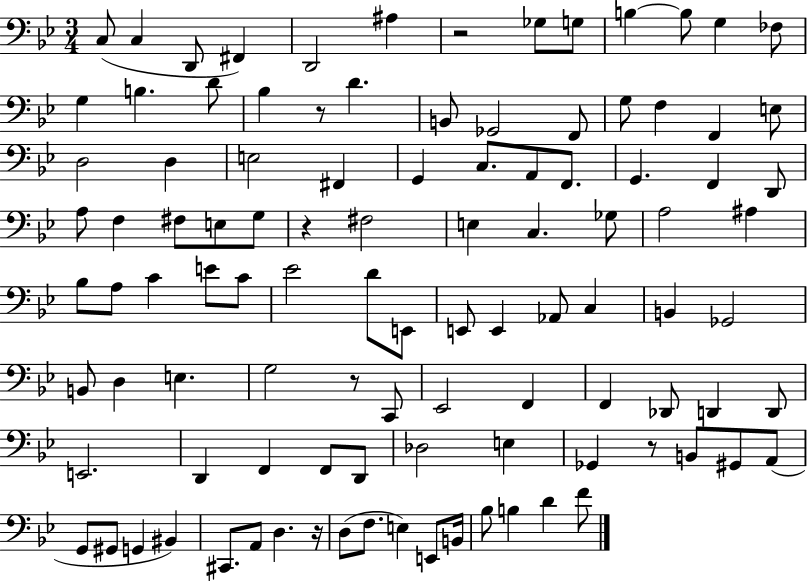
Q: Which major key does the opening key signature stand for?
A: Bb major